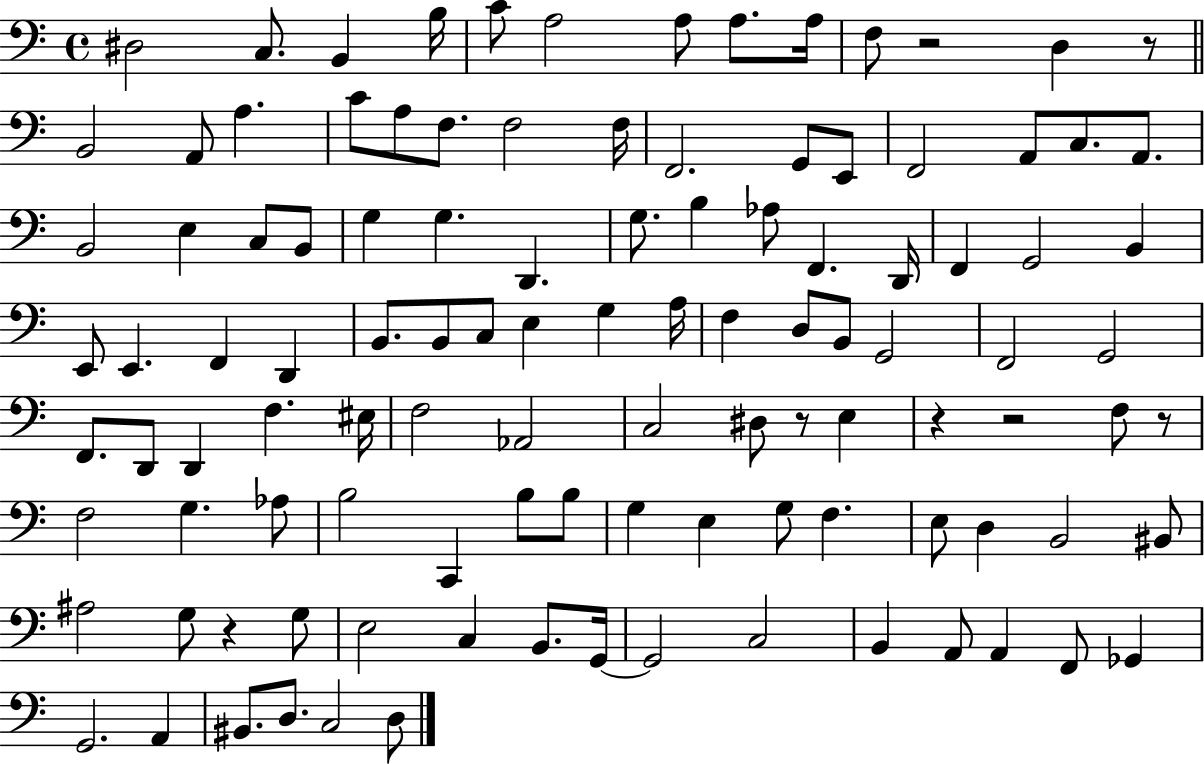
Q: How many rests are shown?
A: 7